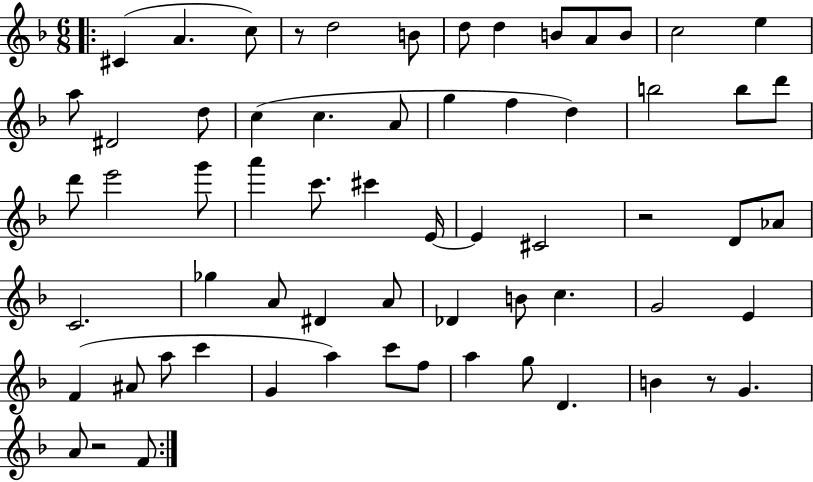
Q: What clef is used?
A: treble